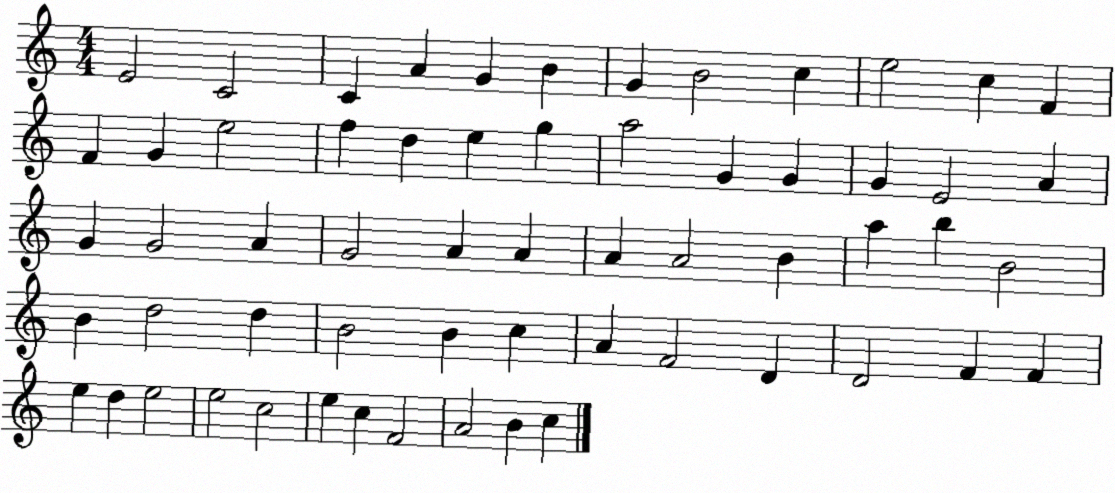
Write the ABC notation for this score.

X:1
T:
M:4/4
L:1/8
K:C
E4 C4 | C2 A2 G2 B2 | G2 B4 c2 | e4 c2 F2 |
F2 G2 e4 | f2 d2 e2 g2 | a4 G2 G2 | G2 E4 A2 |
G2 G4 A2 | G4 A2 A2 | A2 A4 B2 | a2 b2 B4 |
B2 d4 d2 | B4 B2 c2 | A2 F4 D2 | D4 F2 F2 |
e2 d2 e4 | e4 c4 | e2 c2 F4 | A4 B2 c2 |]